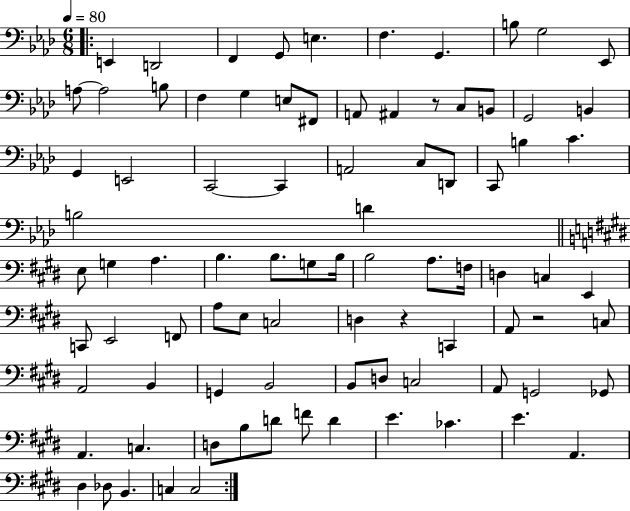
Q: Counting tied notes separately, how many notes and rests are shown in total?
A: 87